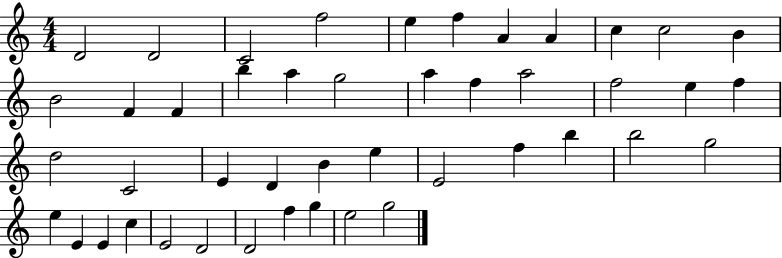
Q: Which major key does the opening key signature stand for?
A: C major